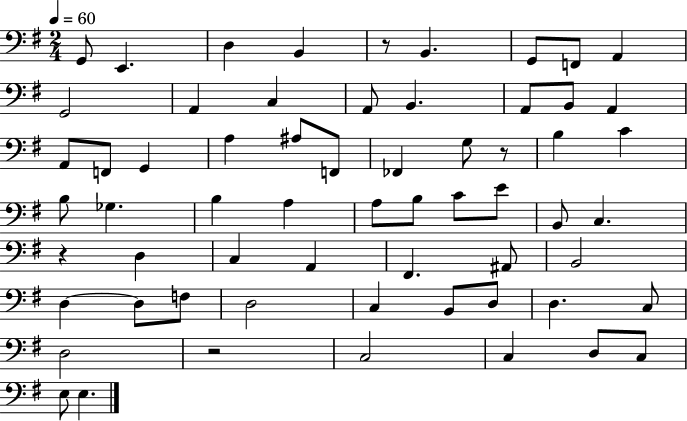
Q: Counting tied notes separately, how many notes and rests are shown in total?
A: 62